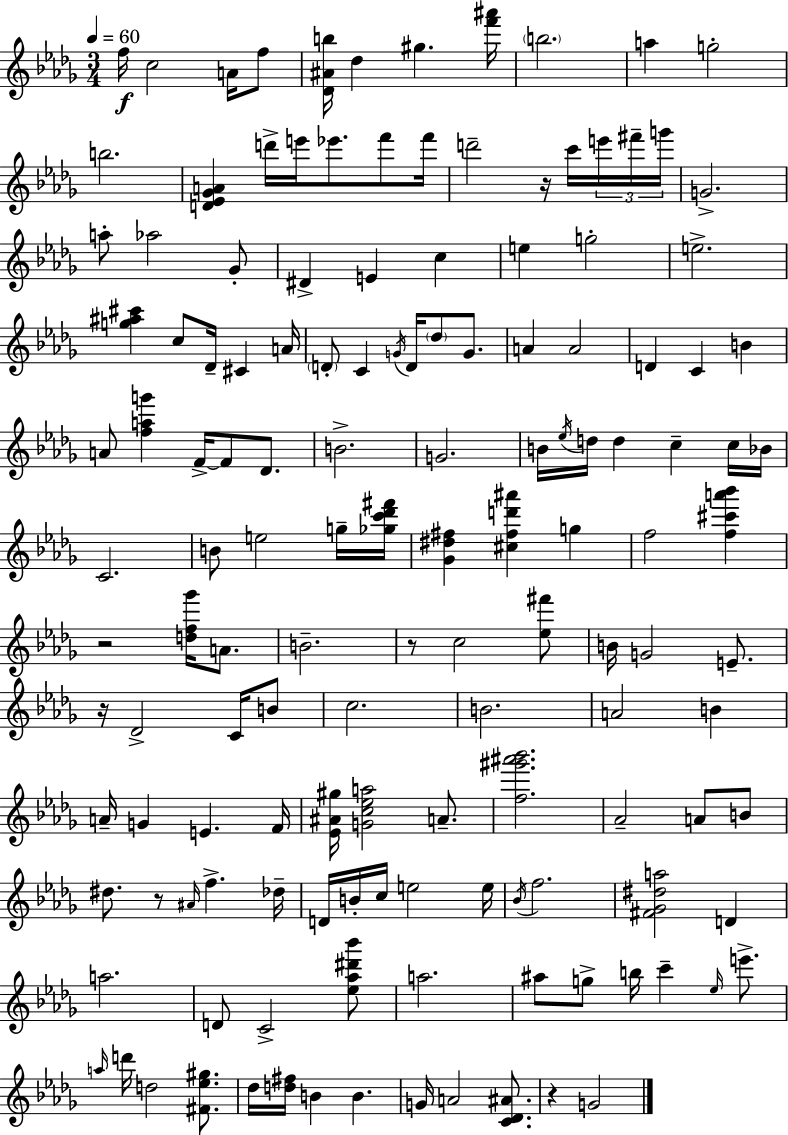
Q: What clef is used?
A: treble